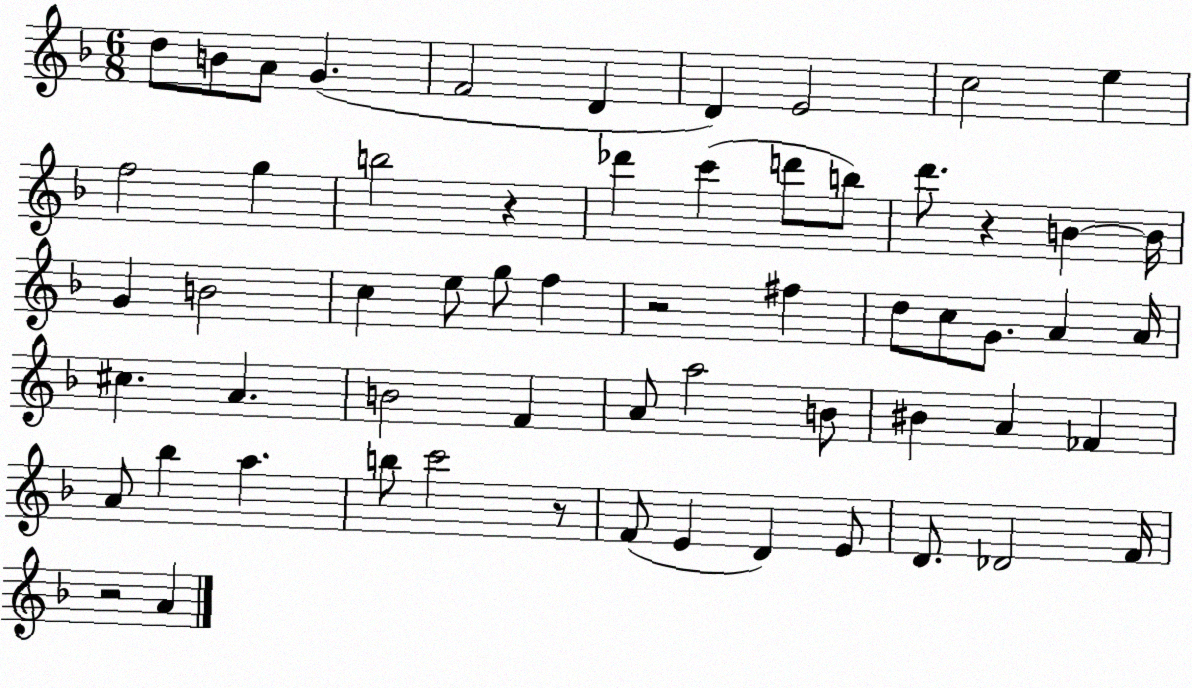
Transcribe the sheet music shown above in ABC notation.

X:1
T:
M:6/8
L:1/8
K:F
d =B A (G3 | F4 D2 | D2) E4 | c4 e2 |
f4 g2 | =b4 z2 | _d'2 (c'2 =d' =b) | d'3/2 z2 =B2- =B/2 |
G2 =B4 | c2 e g f2 | z4 ^f2 | d c G3/2 A2 A/2 |
^c3 A3 | =B4 F2 | A a4 =B | ^B2 A2 _F2 |
A b2 a3 | =b c'4 z | (F E2 D2) E | D3/2 _D4 F/2 |
z4 A2 |]